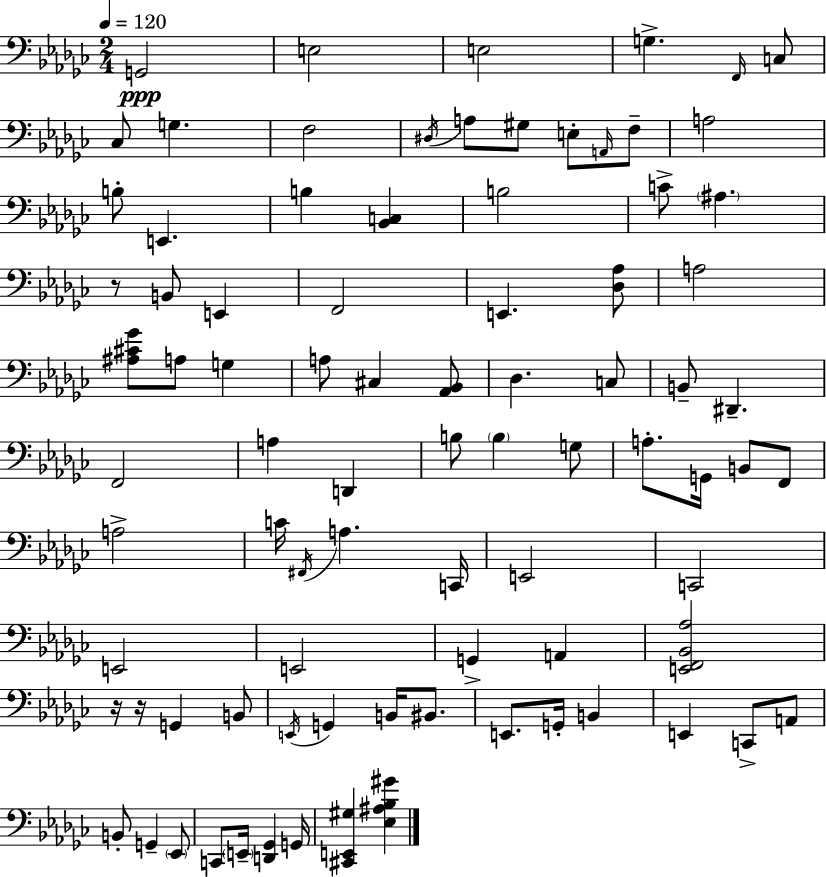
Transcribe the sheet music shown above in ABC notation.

X:1
T:
M:2/4
L:1/8
Q:1/4=120
K:Ebm clef=bass
!ppp!=G,,4 | =E,4 | =E,4 | !accent!=G,3 {F,,/2} =C, |
C, =G,3 | F,4 | {/^D,/2} =A, ^G, .=E, {=A,,/2} !tenuto!F, | =A,4 |
.=B, =E,,3 | =B,2 [_B,,=C,]2 | =B,4 | !accent!=C ^A,3 |
z =B,, =E,,2 | F,,4 | =E,,3 [D,A,] | =A,4 |
[^A,^CG] =A, =G,2 | =A, ^C,2 [_A,,B,,] | D,3 =C, | !tenuto!=B,, !tenuto!^D,,3 |
F,,4 | =A,2 =D,,2 | =B, =B,2 =G, | .=A,3/2 =G,,/2 =B,, F,, |
!accent!=A,4 | =C/2 {/^F,,/2} =A,3 =C,,/2 | =E,,4 | =C,,4 |
=E,,4 | =E,,4 | !accent!=G,,2 =A,,2 | [=E,,F,,B,,A,]4 |
z/2 z/2 =G,,2 =B,, | {/=E,,/2} =G,,2 =B,,/2 ^B,,3/2 | =E,,3/2 .=G,,/2 =B,,2 | =E,,2 !accent!=C,, =A,, |
.=B,, !tenuto!=G,,2 E,, | =C,, !tenuto!=E,,/2 [=D,,G,,]2 =G,,/2 | [^C,,=E,,^G,]2 [_E,^A,B,^G]2 |]